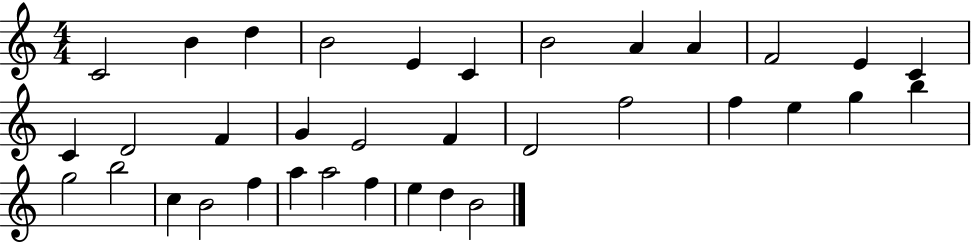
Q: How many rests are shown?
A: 0